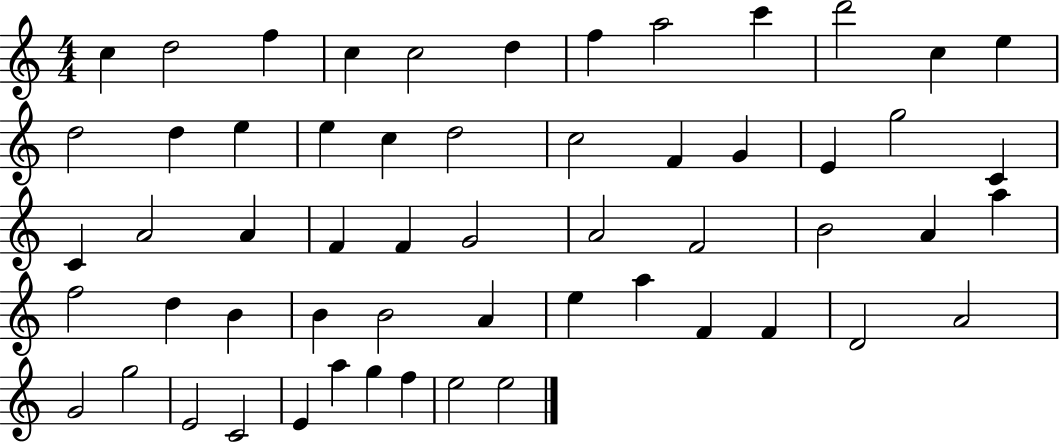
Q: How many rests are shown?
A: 0